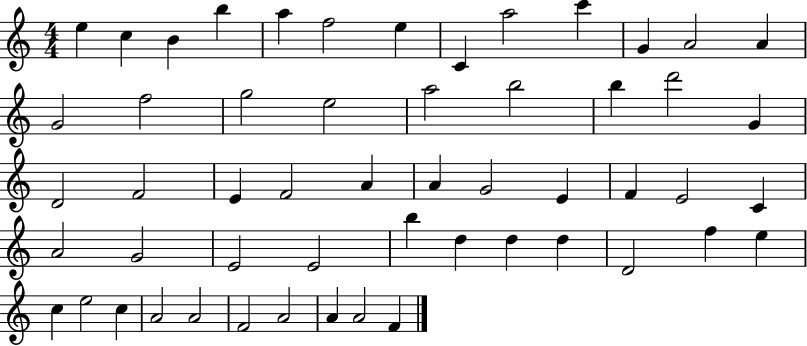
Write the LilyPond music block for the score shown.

{
  \clef treble
  \numericTimeSignature
  \time 4/4
  \key c \major
  e''4 c''4 b'4 b''4 | a''4 f''2 e''4 | c'4 a''2 c'''4 | g'4 a'2 a'4 | \break g'2 f''2 | g''2 e''2 | a''2 b''2 | b''4 d'''2 g'4 | \break d'2 f'2 | e'4 f'2 a'4 | a'4 g'2 e'4 | f'4 e'2 c'4 | \break a'2 g'2 | e'2 e'2 | b''4 d''4 d''4 d''4 | d'2 f''4 e''4 | \break c''4 e''2 c''4 | a'2 a'2 | f'2 a'2 | a'4 a'2 f'4 | \break \bar "|."
}